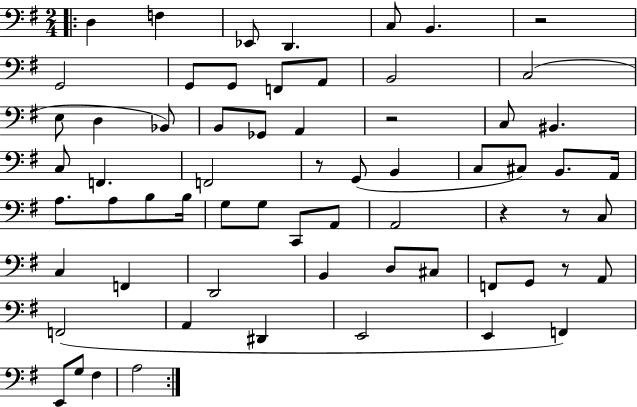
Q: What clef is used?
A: bass